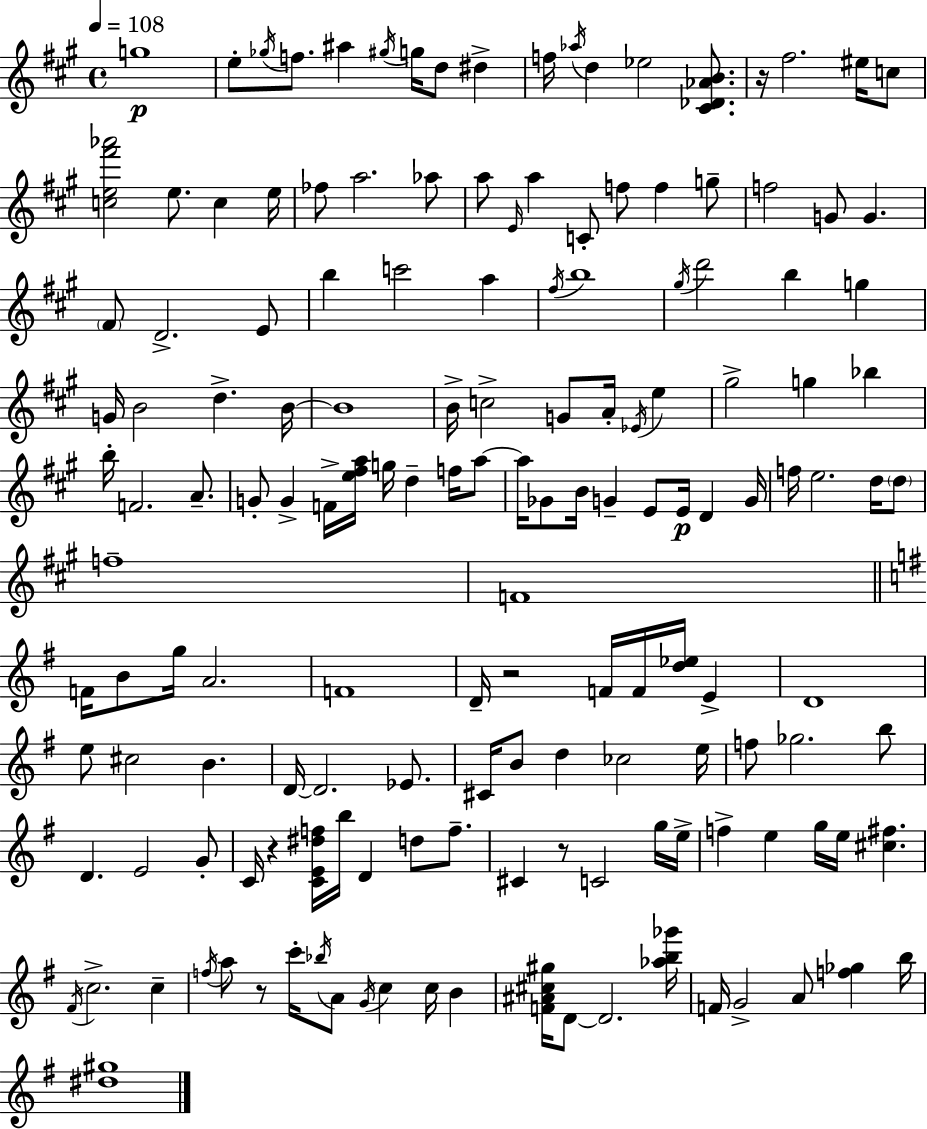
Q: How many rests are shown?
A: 5